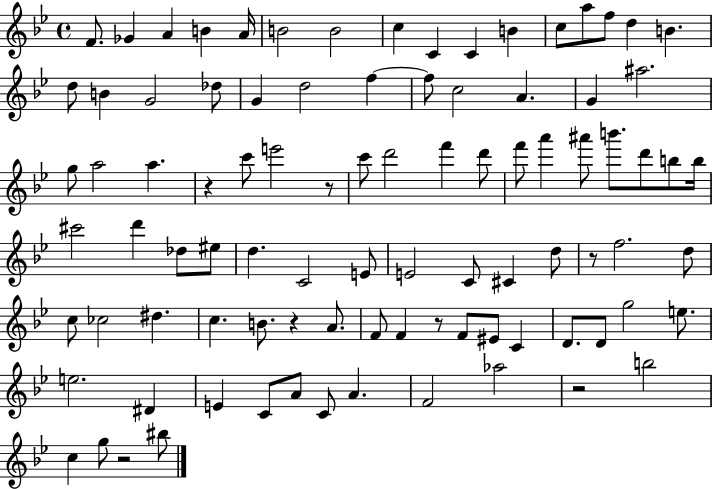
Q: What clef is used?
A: treble